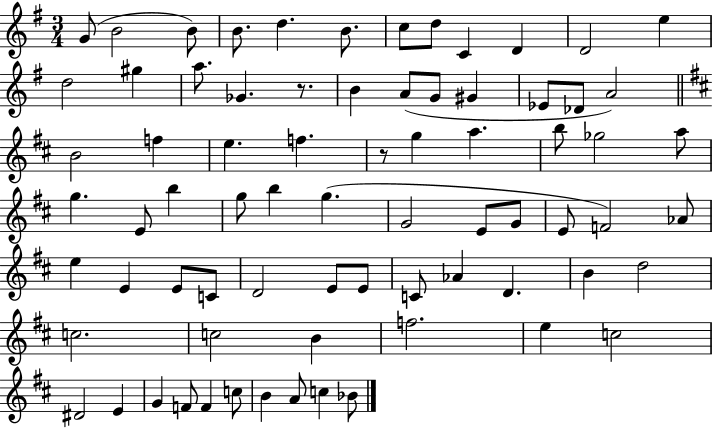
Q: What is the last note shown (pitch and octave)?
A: Bb4